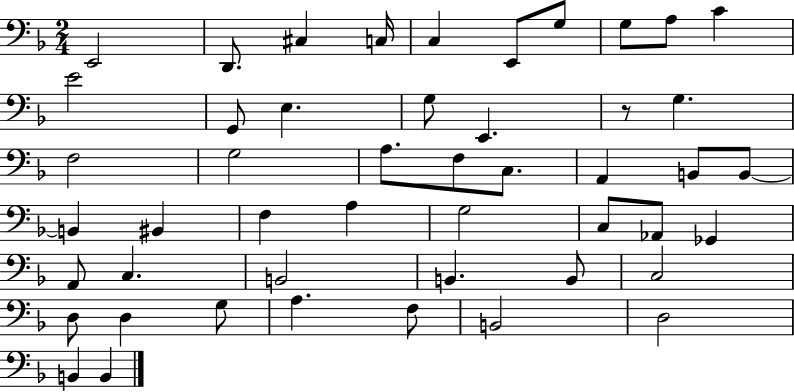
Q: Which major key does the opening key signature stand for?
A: F major